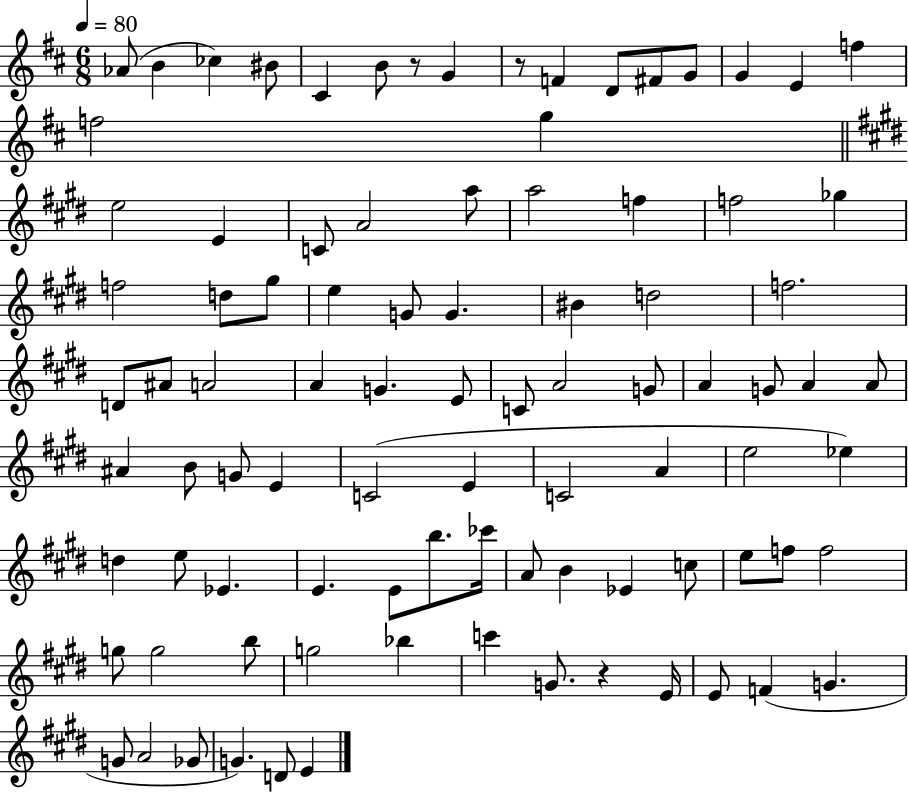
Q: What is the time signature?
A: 6/8